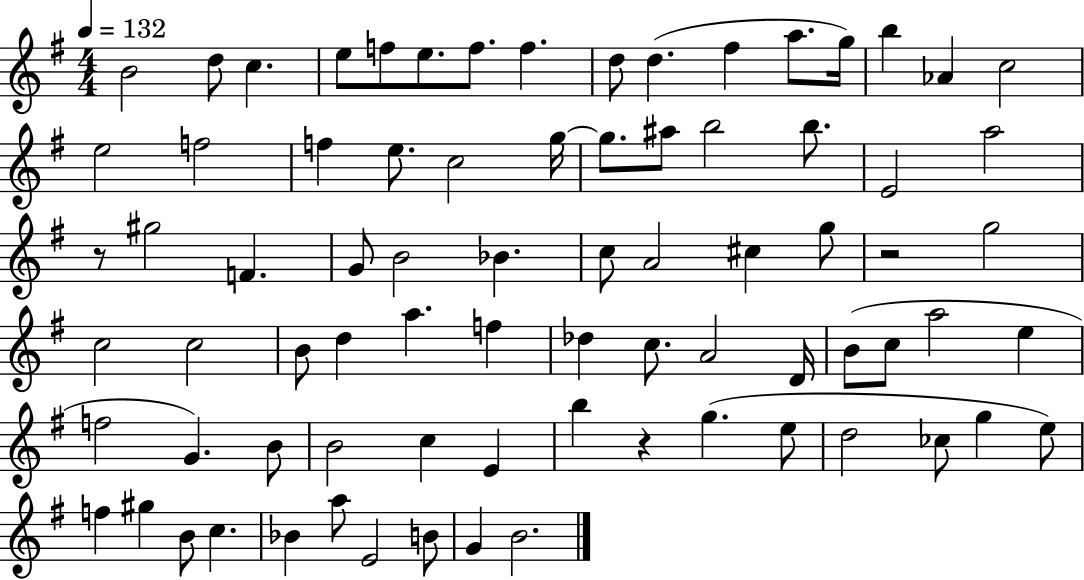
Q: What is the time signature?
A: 4/4